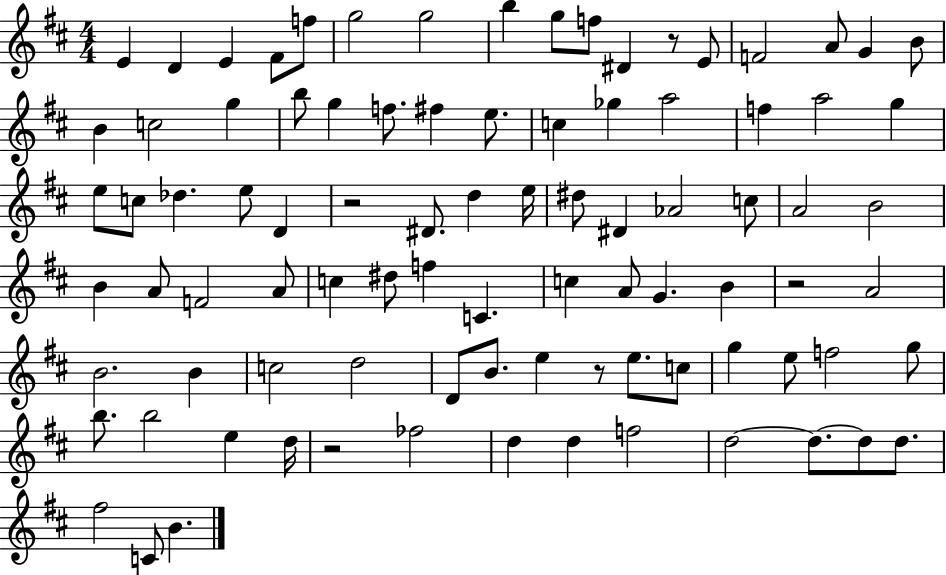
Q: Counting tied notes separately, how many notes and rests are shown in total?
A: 90